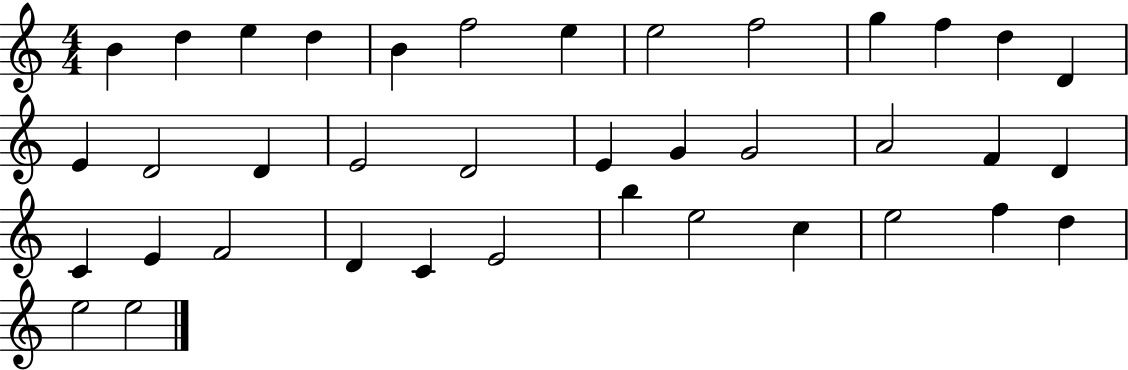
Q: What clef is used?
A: treble